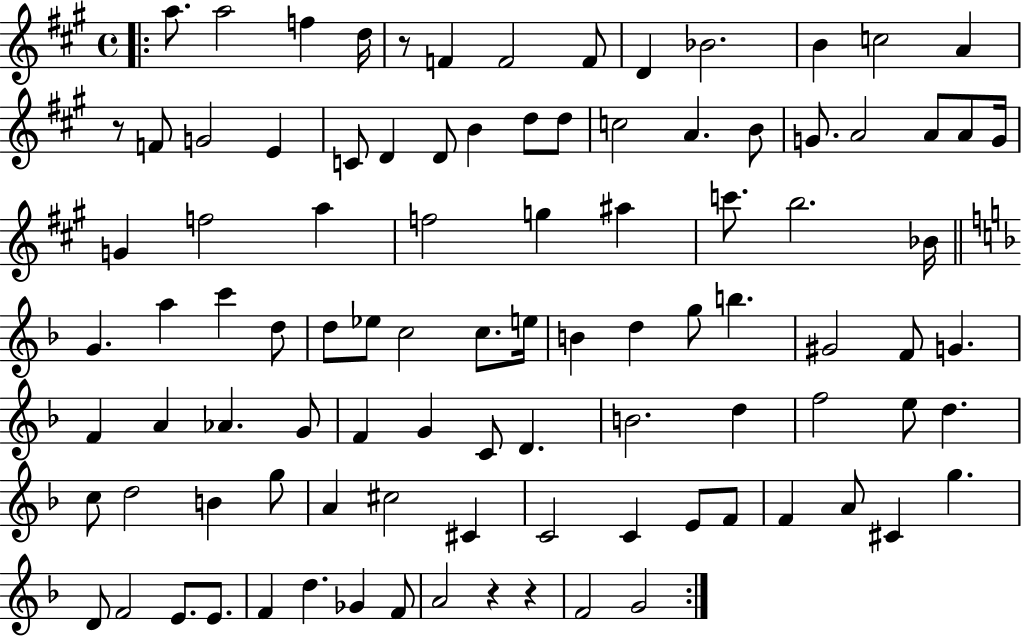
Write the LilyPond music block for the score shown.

{
  \clef treble
  \time 4/4
  \defaultTimeSignature
  \key a \major
  \repeat volta 2 { \bar ".|:" a''8. a''2 f''4 d''16 | r8 f'4 f'2 f'8 | d'4 bes'2. | b'4 c''2 a'4 | \break r8 f'8 g'2 e'4 | c'8 d'4 d'8 b'4 d''8 d''8 | c''2 a'4. b'8 | g'8. a'2 a'8 a'8 g'16 | \break g'4 f''2 a''4 | f''2 g''4 ais''4 | c'''8. b''2. bes'16 | \bar "||" \break \key f \major g'4. a''4 c'''4 d''8 | d''8 ees''8 c''2 c''8. e''16 | b'4 d''4 g''8 b''4. | gis'2 f'8 g'4. | \break f'4 a'4 aes'4. g'8 | f'4 g'4 c'8 d'4. | b'2. d''4 | f''2 e''8 d''4. | \break c''8 d''2 b'4 g''8 | a'4 cis''2 cis'4 | c'2 c'4 e'8 f'8 | f'4 a'8 cis'4 g''4. | \break d'8 f'2 e'8. e'8. | f'4 d''4. ges'4 f'8 | a'2 r4 r4 | f'2 g'2 | \break }
}